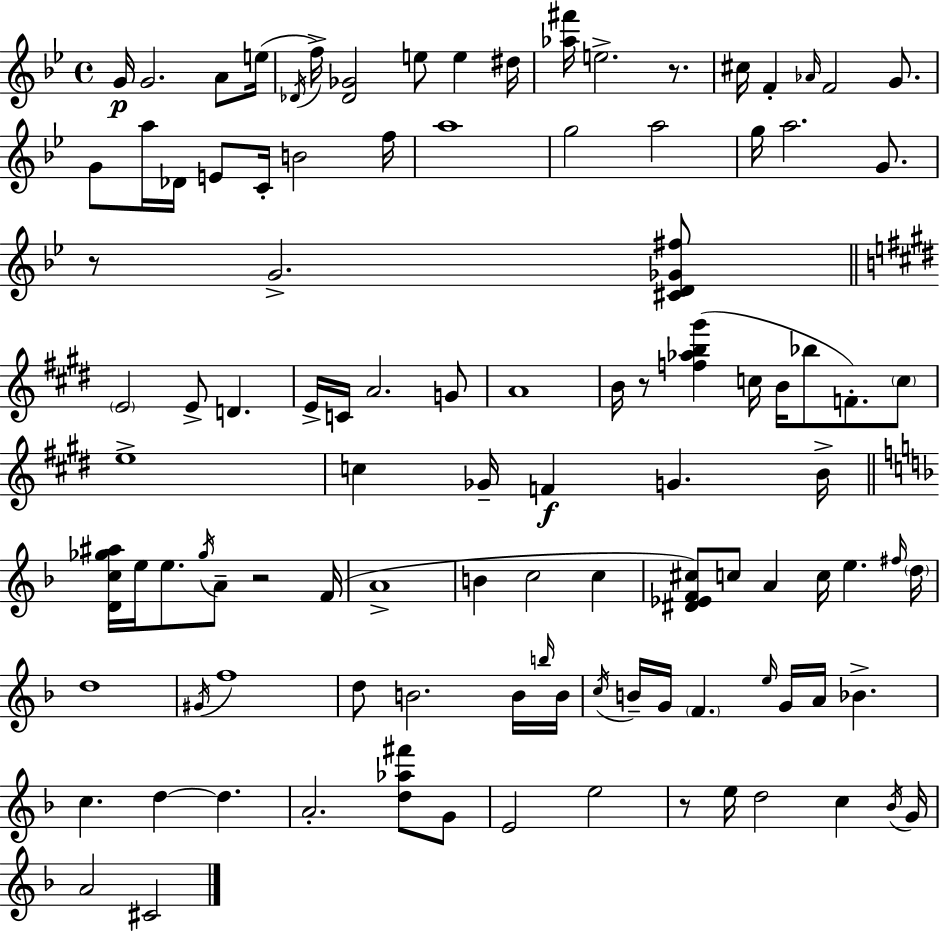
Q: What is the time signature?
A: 4/4